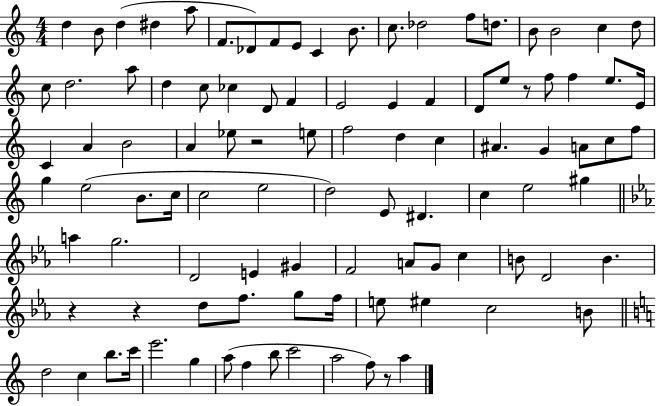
{
  \clef treble
  \numericTimeSignature
  \time 4/4
  \key c \major
  d''4 b'8 d''4( dis''4 a''8 | f'8. des'8) f'8 e'8 c'4 b'8. | c''8. des''2 f''8 d''8. | b'8 b'2 c''4 d''8 | \break c''8 d''2. a''8 | d''4 c''8 ces''4 d'8 f'4 | e'2 e'4 f'4 | d'8 e''8 r8 f''8 f''4 e''8. e'16 | \break c'4 a'4 b'2 | a'4 ees''8 r2 e''8 | f''2 d''4 c''4 | ais'4. g'4 a'8 c''8 f''8 | \break g''4 e''2( b'8. c''16 | c''2 e''2 | d''2) e'8 dis'4. | c''4 e''2 gis''4 | \break \bar "||" \break \key c \minor a''4 g''2. | d'2 e'4 gis'4 | f'2 a'8 g'8 c''4 | b'8 d'2 b'4. | \break r4 r4 d''8 f''8. g''8 f''16 | e''8 eis''4 c''2 b'8 | \bar "||" \break \key a \minor d''2 c''4 b''8. c'''16 | e'''2. g''4 | a''8( f''4 b''8 c'''2 | a''2 f''8) r8 a''4 | \break \bar "|."
}